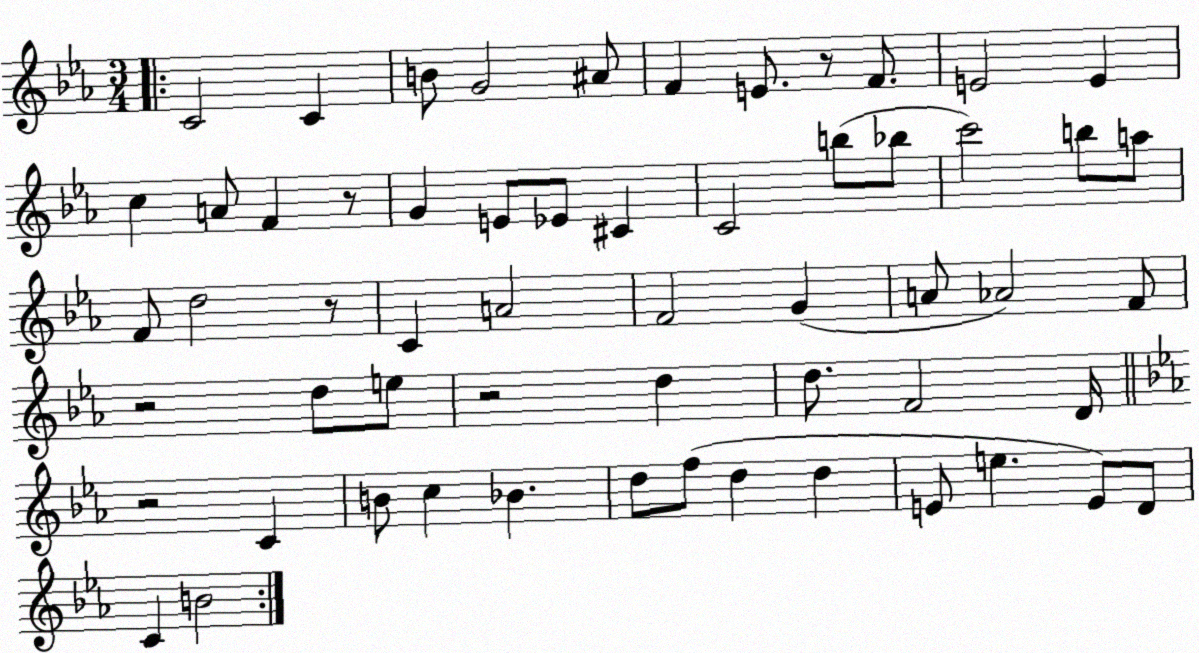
X:1
T:
M:3/4
L:1/8
K:Eb
|: C4 C2 | =B G4 ^A | F2 =E3/2 z F3/2 | =E4 =E2 |
c2 =A F2 z | G2 =E _E ^C2 | C4 (=b _b | c'4) =b =a |
F d4 z | C2 =A4 | F4 (G2 | =A _A4) F |
z4 d =e | z4 d2 | d3/2 F4 D/2 ||
K:Eb
z4 C2 | =B c2 _B3 | d (f d2 d2 | =E =e3 =E) D |
C2 =B4 :|